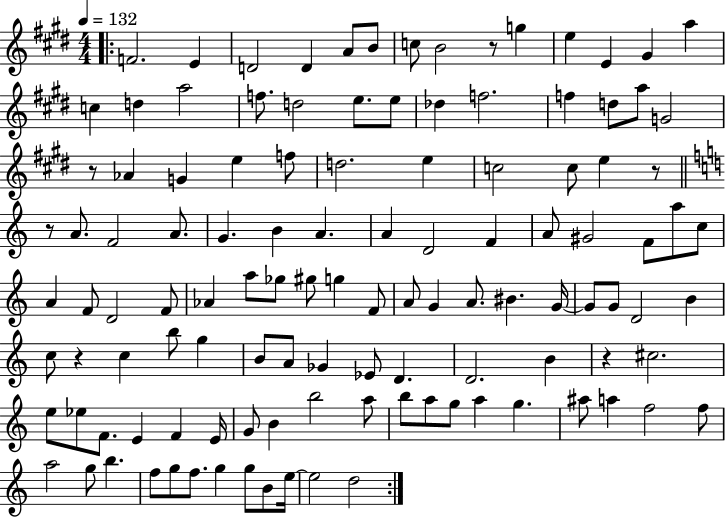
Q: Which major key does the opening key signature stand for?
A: E major